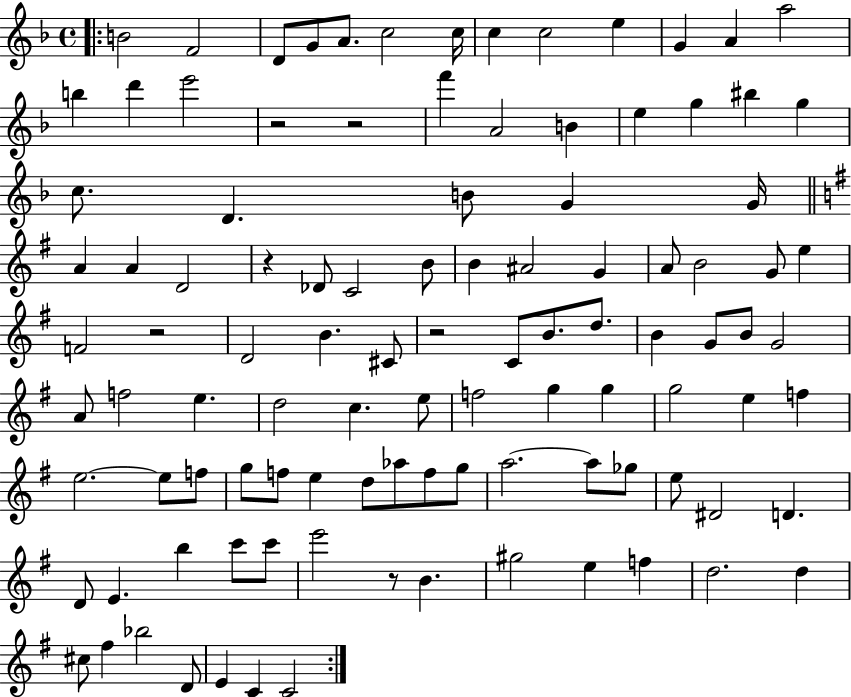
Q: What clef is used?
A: treble